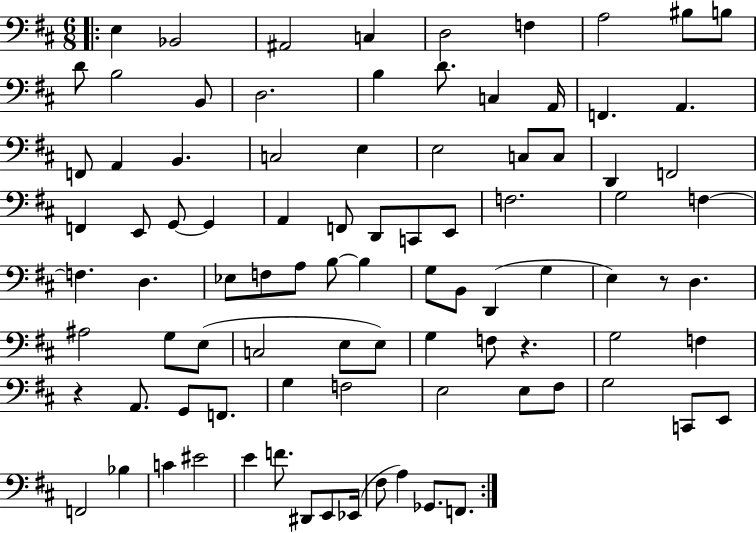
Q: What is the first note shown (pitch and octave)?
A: E3